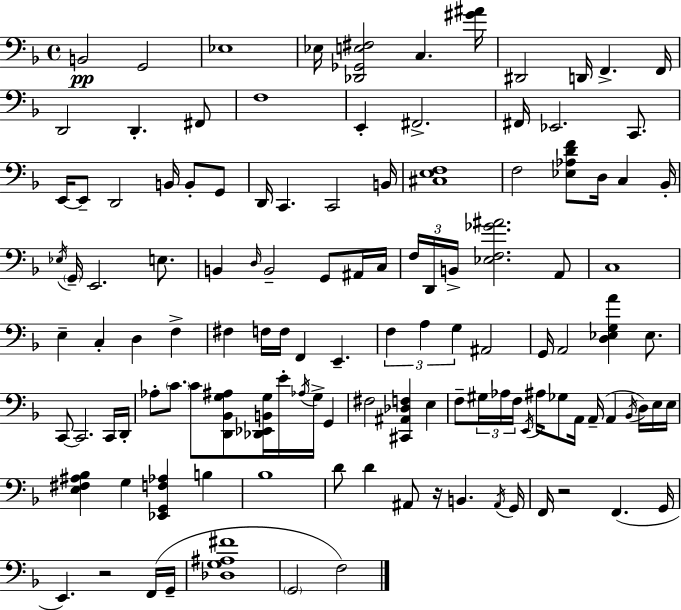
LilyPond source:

{
  \clef bass
  \time 4/4
  \defaultTimeSignature
  \key d \minor
  b,2\pp g,2 | ees1 | ees16 <des, ges, e fis>2 c4. <gis' ais'>16 | dis,2 d,16 f,4.-> f,16 | \break d,2 d,4.-. fis,8 | f1 | e,4-. fis,2.-> | fis,16 ees,2. c,8. | \break e,16~ e,8-- d,2 b,16 b,8-. g,8 | d,16 c,4. c,2 b,16 | <cis e f>1 | f2 <ees aes d' f'>8 d16 c4 bes,16-. | \break \acciaccatura { ees16 } \parenthesize g,16-- e,2. e8. | b,4 \grace { d16 } b,2-- g,8 ais,16 c16 | \tuplet 3/2 { f16 d,16 b,16-> } <ees f ges' ais'>2. a,8 | c1 | \break e4-- c4-. d4 f4-> | fis4 f16 f16 f,4 e,4.-- | \tuplet 3/2 { f4 a4 g4 } ais,2 | g,16 a,2 <d ees g a'>4 ees8. | \break c,8~ c,2. c,16 d,16-. | aes8-. \parenthesize c'8. c'8 <d, bes, g ais>8 <des, ees, b, g>16 e'16-. \acciaccatura { aes16 } g16-> g,4 | fis2 <cis, ais, des f>4 e4 | f8-- \tuplet 3/2 { gis16 aes16 f16 } \acciaccatura { e,16 } ais16 ges8 a,16 a,16--( a,4 \acciaccatura { bes,16 }) d16 e16 e16 | \break <e fis ais bes>4 g4 <ees, g, f aes>4 b4 | bes1 | d'8 d'4 ais,8 r16 b,4. \acciaccatura { ais,16 } g,16 | f,16 r2 f,4.( g,16 | \break e,4.) r2 f,16( g,16-- | <des g ais fis'>1 | \parenthesize g,2 f2) | \bar "|."
}